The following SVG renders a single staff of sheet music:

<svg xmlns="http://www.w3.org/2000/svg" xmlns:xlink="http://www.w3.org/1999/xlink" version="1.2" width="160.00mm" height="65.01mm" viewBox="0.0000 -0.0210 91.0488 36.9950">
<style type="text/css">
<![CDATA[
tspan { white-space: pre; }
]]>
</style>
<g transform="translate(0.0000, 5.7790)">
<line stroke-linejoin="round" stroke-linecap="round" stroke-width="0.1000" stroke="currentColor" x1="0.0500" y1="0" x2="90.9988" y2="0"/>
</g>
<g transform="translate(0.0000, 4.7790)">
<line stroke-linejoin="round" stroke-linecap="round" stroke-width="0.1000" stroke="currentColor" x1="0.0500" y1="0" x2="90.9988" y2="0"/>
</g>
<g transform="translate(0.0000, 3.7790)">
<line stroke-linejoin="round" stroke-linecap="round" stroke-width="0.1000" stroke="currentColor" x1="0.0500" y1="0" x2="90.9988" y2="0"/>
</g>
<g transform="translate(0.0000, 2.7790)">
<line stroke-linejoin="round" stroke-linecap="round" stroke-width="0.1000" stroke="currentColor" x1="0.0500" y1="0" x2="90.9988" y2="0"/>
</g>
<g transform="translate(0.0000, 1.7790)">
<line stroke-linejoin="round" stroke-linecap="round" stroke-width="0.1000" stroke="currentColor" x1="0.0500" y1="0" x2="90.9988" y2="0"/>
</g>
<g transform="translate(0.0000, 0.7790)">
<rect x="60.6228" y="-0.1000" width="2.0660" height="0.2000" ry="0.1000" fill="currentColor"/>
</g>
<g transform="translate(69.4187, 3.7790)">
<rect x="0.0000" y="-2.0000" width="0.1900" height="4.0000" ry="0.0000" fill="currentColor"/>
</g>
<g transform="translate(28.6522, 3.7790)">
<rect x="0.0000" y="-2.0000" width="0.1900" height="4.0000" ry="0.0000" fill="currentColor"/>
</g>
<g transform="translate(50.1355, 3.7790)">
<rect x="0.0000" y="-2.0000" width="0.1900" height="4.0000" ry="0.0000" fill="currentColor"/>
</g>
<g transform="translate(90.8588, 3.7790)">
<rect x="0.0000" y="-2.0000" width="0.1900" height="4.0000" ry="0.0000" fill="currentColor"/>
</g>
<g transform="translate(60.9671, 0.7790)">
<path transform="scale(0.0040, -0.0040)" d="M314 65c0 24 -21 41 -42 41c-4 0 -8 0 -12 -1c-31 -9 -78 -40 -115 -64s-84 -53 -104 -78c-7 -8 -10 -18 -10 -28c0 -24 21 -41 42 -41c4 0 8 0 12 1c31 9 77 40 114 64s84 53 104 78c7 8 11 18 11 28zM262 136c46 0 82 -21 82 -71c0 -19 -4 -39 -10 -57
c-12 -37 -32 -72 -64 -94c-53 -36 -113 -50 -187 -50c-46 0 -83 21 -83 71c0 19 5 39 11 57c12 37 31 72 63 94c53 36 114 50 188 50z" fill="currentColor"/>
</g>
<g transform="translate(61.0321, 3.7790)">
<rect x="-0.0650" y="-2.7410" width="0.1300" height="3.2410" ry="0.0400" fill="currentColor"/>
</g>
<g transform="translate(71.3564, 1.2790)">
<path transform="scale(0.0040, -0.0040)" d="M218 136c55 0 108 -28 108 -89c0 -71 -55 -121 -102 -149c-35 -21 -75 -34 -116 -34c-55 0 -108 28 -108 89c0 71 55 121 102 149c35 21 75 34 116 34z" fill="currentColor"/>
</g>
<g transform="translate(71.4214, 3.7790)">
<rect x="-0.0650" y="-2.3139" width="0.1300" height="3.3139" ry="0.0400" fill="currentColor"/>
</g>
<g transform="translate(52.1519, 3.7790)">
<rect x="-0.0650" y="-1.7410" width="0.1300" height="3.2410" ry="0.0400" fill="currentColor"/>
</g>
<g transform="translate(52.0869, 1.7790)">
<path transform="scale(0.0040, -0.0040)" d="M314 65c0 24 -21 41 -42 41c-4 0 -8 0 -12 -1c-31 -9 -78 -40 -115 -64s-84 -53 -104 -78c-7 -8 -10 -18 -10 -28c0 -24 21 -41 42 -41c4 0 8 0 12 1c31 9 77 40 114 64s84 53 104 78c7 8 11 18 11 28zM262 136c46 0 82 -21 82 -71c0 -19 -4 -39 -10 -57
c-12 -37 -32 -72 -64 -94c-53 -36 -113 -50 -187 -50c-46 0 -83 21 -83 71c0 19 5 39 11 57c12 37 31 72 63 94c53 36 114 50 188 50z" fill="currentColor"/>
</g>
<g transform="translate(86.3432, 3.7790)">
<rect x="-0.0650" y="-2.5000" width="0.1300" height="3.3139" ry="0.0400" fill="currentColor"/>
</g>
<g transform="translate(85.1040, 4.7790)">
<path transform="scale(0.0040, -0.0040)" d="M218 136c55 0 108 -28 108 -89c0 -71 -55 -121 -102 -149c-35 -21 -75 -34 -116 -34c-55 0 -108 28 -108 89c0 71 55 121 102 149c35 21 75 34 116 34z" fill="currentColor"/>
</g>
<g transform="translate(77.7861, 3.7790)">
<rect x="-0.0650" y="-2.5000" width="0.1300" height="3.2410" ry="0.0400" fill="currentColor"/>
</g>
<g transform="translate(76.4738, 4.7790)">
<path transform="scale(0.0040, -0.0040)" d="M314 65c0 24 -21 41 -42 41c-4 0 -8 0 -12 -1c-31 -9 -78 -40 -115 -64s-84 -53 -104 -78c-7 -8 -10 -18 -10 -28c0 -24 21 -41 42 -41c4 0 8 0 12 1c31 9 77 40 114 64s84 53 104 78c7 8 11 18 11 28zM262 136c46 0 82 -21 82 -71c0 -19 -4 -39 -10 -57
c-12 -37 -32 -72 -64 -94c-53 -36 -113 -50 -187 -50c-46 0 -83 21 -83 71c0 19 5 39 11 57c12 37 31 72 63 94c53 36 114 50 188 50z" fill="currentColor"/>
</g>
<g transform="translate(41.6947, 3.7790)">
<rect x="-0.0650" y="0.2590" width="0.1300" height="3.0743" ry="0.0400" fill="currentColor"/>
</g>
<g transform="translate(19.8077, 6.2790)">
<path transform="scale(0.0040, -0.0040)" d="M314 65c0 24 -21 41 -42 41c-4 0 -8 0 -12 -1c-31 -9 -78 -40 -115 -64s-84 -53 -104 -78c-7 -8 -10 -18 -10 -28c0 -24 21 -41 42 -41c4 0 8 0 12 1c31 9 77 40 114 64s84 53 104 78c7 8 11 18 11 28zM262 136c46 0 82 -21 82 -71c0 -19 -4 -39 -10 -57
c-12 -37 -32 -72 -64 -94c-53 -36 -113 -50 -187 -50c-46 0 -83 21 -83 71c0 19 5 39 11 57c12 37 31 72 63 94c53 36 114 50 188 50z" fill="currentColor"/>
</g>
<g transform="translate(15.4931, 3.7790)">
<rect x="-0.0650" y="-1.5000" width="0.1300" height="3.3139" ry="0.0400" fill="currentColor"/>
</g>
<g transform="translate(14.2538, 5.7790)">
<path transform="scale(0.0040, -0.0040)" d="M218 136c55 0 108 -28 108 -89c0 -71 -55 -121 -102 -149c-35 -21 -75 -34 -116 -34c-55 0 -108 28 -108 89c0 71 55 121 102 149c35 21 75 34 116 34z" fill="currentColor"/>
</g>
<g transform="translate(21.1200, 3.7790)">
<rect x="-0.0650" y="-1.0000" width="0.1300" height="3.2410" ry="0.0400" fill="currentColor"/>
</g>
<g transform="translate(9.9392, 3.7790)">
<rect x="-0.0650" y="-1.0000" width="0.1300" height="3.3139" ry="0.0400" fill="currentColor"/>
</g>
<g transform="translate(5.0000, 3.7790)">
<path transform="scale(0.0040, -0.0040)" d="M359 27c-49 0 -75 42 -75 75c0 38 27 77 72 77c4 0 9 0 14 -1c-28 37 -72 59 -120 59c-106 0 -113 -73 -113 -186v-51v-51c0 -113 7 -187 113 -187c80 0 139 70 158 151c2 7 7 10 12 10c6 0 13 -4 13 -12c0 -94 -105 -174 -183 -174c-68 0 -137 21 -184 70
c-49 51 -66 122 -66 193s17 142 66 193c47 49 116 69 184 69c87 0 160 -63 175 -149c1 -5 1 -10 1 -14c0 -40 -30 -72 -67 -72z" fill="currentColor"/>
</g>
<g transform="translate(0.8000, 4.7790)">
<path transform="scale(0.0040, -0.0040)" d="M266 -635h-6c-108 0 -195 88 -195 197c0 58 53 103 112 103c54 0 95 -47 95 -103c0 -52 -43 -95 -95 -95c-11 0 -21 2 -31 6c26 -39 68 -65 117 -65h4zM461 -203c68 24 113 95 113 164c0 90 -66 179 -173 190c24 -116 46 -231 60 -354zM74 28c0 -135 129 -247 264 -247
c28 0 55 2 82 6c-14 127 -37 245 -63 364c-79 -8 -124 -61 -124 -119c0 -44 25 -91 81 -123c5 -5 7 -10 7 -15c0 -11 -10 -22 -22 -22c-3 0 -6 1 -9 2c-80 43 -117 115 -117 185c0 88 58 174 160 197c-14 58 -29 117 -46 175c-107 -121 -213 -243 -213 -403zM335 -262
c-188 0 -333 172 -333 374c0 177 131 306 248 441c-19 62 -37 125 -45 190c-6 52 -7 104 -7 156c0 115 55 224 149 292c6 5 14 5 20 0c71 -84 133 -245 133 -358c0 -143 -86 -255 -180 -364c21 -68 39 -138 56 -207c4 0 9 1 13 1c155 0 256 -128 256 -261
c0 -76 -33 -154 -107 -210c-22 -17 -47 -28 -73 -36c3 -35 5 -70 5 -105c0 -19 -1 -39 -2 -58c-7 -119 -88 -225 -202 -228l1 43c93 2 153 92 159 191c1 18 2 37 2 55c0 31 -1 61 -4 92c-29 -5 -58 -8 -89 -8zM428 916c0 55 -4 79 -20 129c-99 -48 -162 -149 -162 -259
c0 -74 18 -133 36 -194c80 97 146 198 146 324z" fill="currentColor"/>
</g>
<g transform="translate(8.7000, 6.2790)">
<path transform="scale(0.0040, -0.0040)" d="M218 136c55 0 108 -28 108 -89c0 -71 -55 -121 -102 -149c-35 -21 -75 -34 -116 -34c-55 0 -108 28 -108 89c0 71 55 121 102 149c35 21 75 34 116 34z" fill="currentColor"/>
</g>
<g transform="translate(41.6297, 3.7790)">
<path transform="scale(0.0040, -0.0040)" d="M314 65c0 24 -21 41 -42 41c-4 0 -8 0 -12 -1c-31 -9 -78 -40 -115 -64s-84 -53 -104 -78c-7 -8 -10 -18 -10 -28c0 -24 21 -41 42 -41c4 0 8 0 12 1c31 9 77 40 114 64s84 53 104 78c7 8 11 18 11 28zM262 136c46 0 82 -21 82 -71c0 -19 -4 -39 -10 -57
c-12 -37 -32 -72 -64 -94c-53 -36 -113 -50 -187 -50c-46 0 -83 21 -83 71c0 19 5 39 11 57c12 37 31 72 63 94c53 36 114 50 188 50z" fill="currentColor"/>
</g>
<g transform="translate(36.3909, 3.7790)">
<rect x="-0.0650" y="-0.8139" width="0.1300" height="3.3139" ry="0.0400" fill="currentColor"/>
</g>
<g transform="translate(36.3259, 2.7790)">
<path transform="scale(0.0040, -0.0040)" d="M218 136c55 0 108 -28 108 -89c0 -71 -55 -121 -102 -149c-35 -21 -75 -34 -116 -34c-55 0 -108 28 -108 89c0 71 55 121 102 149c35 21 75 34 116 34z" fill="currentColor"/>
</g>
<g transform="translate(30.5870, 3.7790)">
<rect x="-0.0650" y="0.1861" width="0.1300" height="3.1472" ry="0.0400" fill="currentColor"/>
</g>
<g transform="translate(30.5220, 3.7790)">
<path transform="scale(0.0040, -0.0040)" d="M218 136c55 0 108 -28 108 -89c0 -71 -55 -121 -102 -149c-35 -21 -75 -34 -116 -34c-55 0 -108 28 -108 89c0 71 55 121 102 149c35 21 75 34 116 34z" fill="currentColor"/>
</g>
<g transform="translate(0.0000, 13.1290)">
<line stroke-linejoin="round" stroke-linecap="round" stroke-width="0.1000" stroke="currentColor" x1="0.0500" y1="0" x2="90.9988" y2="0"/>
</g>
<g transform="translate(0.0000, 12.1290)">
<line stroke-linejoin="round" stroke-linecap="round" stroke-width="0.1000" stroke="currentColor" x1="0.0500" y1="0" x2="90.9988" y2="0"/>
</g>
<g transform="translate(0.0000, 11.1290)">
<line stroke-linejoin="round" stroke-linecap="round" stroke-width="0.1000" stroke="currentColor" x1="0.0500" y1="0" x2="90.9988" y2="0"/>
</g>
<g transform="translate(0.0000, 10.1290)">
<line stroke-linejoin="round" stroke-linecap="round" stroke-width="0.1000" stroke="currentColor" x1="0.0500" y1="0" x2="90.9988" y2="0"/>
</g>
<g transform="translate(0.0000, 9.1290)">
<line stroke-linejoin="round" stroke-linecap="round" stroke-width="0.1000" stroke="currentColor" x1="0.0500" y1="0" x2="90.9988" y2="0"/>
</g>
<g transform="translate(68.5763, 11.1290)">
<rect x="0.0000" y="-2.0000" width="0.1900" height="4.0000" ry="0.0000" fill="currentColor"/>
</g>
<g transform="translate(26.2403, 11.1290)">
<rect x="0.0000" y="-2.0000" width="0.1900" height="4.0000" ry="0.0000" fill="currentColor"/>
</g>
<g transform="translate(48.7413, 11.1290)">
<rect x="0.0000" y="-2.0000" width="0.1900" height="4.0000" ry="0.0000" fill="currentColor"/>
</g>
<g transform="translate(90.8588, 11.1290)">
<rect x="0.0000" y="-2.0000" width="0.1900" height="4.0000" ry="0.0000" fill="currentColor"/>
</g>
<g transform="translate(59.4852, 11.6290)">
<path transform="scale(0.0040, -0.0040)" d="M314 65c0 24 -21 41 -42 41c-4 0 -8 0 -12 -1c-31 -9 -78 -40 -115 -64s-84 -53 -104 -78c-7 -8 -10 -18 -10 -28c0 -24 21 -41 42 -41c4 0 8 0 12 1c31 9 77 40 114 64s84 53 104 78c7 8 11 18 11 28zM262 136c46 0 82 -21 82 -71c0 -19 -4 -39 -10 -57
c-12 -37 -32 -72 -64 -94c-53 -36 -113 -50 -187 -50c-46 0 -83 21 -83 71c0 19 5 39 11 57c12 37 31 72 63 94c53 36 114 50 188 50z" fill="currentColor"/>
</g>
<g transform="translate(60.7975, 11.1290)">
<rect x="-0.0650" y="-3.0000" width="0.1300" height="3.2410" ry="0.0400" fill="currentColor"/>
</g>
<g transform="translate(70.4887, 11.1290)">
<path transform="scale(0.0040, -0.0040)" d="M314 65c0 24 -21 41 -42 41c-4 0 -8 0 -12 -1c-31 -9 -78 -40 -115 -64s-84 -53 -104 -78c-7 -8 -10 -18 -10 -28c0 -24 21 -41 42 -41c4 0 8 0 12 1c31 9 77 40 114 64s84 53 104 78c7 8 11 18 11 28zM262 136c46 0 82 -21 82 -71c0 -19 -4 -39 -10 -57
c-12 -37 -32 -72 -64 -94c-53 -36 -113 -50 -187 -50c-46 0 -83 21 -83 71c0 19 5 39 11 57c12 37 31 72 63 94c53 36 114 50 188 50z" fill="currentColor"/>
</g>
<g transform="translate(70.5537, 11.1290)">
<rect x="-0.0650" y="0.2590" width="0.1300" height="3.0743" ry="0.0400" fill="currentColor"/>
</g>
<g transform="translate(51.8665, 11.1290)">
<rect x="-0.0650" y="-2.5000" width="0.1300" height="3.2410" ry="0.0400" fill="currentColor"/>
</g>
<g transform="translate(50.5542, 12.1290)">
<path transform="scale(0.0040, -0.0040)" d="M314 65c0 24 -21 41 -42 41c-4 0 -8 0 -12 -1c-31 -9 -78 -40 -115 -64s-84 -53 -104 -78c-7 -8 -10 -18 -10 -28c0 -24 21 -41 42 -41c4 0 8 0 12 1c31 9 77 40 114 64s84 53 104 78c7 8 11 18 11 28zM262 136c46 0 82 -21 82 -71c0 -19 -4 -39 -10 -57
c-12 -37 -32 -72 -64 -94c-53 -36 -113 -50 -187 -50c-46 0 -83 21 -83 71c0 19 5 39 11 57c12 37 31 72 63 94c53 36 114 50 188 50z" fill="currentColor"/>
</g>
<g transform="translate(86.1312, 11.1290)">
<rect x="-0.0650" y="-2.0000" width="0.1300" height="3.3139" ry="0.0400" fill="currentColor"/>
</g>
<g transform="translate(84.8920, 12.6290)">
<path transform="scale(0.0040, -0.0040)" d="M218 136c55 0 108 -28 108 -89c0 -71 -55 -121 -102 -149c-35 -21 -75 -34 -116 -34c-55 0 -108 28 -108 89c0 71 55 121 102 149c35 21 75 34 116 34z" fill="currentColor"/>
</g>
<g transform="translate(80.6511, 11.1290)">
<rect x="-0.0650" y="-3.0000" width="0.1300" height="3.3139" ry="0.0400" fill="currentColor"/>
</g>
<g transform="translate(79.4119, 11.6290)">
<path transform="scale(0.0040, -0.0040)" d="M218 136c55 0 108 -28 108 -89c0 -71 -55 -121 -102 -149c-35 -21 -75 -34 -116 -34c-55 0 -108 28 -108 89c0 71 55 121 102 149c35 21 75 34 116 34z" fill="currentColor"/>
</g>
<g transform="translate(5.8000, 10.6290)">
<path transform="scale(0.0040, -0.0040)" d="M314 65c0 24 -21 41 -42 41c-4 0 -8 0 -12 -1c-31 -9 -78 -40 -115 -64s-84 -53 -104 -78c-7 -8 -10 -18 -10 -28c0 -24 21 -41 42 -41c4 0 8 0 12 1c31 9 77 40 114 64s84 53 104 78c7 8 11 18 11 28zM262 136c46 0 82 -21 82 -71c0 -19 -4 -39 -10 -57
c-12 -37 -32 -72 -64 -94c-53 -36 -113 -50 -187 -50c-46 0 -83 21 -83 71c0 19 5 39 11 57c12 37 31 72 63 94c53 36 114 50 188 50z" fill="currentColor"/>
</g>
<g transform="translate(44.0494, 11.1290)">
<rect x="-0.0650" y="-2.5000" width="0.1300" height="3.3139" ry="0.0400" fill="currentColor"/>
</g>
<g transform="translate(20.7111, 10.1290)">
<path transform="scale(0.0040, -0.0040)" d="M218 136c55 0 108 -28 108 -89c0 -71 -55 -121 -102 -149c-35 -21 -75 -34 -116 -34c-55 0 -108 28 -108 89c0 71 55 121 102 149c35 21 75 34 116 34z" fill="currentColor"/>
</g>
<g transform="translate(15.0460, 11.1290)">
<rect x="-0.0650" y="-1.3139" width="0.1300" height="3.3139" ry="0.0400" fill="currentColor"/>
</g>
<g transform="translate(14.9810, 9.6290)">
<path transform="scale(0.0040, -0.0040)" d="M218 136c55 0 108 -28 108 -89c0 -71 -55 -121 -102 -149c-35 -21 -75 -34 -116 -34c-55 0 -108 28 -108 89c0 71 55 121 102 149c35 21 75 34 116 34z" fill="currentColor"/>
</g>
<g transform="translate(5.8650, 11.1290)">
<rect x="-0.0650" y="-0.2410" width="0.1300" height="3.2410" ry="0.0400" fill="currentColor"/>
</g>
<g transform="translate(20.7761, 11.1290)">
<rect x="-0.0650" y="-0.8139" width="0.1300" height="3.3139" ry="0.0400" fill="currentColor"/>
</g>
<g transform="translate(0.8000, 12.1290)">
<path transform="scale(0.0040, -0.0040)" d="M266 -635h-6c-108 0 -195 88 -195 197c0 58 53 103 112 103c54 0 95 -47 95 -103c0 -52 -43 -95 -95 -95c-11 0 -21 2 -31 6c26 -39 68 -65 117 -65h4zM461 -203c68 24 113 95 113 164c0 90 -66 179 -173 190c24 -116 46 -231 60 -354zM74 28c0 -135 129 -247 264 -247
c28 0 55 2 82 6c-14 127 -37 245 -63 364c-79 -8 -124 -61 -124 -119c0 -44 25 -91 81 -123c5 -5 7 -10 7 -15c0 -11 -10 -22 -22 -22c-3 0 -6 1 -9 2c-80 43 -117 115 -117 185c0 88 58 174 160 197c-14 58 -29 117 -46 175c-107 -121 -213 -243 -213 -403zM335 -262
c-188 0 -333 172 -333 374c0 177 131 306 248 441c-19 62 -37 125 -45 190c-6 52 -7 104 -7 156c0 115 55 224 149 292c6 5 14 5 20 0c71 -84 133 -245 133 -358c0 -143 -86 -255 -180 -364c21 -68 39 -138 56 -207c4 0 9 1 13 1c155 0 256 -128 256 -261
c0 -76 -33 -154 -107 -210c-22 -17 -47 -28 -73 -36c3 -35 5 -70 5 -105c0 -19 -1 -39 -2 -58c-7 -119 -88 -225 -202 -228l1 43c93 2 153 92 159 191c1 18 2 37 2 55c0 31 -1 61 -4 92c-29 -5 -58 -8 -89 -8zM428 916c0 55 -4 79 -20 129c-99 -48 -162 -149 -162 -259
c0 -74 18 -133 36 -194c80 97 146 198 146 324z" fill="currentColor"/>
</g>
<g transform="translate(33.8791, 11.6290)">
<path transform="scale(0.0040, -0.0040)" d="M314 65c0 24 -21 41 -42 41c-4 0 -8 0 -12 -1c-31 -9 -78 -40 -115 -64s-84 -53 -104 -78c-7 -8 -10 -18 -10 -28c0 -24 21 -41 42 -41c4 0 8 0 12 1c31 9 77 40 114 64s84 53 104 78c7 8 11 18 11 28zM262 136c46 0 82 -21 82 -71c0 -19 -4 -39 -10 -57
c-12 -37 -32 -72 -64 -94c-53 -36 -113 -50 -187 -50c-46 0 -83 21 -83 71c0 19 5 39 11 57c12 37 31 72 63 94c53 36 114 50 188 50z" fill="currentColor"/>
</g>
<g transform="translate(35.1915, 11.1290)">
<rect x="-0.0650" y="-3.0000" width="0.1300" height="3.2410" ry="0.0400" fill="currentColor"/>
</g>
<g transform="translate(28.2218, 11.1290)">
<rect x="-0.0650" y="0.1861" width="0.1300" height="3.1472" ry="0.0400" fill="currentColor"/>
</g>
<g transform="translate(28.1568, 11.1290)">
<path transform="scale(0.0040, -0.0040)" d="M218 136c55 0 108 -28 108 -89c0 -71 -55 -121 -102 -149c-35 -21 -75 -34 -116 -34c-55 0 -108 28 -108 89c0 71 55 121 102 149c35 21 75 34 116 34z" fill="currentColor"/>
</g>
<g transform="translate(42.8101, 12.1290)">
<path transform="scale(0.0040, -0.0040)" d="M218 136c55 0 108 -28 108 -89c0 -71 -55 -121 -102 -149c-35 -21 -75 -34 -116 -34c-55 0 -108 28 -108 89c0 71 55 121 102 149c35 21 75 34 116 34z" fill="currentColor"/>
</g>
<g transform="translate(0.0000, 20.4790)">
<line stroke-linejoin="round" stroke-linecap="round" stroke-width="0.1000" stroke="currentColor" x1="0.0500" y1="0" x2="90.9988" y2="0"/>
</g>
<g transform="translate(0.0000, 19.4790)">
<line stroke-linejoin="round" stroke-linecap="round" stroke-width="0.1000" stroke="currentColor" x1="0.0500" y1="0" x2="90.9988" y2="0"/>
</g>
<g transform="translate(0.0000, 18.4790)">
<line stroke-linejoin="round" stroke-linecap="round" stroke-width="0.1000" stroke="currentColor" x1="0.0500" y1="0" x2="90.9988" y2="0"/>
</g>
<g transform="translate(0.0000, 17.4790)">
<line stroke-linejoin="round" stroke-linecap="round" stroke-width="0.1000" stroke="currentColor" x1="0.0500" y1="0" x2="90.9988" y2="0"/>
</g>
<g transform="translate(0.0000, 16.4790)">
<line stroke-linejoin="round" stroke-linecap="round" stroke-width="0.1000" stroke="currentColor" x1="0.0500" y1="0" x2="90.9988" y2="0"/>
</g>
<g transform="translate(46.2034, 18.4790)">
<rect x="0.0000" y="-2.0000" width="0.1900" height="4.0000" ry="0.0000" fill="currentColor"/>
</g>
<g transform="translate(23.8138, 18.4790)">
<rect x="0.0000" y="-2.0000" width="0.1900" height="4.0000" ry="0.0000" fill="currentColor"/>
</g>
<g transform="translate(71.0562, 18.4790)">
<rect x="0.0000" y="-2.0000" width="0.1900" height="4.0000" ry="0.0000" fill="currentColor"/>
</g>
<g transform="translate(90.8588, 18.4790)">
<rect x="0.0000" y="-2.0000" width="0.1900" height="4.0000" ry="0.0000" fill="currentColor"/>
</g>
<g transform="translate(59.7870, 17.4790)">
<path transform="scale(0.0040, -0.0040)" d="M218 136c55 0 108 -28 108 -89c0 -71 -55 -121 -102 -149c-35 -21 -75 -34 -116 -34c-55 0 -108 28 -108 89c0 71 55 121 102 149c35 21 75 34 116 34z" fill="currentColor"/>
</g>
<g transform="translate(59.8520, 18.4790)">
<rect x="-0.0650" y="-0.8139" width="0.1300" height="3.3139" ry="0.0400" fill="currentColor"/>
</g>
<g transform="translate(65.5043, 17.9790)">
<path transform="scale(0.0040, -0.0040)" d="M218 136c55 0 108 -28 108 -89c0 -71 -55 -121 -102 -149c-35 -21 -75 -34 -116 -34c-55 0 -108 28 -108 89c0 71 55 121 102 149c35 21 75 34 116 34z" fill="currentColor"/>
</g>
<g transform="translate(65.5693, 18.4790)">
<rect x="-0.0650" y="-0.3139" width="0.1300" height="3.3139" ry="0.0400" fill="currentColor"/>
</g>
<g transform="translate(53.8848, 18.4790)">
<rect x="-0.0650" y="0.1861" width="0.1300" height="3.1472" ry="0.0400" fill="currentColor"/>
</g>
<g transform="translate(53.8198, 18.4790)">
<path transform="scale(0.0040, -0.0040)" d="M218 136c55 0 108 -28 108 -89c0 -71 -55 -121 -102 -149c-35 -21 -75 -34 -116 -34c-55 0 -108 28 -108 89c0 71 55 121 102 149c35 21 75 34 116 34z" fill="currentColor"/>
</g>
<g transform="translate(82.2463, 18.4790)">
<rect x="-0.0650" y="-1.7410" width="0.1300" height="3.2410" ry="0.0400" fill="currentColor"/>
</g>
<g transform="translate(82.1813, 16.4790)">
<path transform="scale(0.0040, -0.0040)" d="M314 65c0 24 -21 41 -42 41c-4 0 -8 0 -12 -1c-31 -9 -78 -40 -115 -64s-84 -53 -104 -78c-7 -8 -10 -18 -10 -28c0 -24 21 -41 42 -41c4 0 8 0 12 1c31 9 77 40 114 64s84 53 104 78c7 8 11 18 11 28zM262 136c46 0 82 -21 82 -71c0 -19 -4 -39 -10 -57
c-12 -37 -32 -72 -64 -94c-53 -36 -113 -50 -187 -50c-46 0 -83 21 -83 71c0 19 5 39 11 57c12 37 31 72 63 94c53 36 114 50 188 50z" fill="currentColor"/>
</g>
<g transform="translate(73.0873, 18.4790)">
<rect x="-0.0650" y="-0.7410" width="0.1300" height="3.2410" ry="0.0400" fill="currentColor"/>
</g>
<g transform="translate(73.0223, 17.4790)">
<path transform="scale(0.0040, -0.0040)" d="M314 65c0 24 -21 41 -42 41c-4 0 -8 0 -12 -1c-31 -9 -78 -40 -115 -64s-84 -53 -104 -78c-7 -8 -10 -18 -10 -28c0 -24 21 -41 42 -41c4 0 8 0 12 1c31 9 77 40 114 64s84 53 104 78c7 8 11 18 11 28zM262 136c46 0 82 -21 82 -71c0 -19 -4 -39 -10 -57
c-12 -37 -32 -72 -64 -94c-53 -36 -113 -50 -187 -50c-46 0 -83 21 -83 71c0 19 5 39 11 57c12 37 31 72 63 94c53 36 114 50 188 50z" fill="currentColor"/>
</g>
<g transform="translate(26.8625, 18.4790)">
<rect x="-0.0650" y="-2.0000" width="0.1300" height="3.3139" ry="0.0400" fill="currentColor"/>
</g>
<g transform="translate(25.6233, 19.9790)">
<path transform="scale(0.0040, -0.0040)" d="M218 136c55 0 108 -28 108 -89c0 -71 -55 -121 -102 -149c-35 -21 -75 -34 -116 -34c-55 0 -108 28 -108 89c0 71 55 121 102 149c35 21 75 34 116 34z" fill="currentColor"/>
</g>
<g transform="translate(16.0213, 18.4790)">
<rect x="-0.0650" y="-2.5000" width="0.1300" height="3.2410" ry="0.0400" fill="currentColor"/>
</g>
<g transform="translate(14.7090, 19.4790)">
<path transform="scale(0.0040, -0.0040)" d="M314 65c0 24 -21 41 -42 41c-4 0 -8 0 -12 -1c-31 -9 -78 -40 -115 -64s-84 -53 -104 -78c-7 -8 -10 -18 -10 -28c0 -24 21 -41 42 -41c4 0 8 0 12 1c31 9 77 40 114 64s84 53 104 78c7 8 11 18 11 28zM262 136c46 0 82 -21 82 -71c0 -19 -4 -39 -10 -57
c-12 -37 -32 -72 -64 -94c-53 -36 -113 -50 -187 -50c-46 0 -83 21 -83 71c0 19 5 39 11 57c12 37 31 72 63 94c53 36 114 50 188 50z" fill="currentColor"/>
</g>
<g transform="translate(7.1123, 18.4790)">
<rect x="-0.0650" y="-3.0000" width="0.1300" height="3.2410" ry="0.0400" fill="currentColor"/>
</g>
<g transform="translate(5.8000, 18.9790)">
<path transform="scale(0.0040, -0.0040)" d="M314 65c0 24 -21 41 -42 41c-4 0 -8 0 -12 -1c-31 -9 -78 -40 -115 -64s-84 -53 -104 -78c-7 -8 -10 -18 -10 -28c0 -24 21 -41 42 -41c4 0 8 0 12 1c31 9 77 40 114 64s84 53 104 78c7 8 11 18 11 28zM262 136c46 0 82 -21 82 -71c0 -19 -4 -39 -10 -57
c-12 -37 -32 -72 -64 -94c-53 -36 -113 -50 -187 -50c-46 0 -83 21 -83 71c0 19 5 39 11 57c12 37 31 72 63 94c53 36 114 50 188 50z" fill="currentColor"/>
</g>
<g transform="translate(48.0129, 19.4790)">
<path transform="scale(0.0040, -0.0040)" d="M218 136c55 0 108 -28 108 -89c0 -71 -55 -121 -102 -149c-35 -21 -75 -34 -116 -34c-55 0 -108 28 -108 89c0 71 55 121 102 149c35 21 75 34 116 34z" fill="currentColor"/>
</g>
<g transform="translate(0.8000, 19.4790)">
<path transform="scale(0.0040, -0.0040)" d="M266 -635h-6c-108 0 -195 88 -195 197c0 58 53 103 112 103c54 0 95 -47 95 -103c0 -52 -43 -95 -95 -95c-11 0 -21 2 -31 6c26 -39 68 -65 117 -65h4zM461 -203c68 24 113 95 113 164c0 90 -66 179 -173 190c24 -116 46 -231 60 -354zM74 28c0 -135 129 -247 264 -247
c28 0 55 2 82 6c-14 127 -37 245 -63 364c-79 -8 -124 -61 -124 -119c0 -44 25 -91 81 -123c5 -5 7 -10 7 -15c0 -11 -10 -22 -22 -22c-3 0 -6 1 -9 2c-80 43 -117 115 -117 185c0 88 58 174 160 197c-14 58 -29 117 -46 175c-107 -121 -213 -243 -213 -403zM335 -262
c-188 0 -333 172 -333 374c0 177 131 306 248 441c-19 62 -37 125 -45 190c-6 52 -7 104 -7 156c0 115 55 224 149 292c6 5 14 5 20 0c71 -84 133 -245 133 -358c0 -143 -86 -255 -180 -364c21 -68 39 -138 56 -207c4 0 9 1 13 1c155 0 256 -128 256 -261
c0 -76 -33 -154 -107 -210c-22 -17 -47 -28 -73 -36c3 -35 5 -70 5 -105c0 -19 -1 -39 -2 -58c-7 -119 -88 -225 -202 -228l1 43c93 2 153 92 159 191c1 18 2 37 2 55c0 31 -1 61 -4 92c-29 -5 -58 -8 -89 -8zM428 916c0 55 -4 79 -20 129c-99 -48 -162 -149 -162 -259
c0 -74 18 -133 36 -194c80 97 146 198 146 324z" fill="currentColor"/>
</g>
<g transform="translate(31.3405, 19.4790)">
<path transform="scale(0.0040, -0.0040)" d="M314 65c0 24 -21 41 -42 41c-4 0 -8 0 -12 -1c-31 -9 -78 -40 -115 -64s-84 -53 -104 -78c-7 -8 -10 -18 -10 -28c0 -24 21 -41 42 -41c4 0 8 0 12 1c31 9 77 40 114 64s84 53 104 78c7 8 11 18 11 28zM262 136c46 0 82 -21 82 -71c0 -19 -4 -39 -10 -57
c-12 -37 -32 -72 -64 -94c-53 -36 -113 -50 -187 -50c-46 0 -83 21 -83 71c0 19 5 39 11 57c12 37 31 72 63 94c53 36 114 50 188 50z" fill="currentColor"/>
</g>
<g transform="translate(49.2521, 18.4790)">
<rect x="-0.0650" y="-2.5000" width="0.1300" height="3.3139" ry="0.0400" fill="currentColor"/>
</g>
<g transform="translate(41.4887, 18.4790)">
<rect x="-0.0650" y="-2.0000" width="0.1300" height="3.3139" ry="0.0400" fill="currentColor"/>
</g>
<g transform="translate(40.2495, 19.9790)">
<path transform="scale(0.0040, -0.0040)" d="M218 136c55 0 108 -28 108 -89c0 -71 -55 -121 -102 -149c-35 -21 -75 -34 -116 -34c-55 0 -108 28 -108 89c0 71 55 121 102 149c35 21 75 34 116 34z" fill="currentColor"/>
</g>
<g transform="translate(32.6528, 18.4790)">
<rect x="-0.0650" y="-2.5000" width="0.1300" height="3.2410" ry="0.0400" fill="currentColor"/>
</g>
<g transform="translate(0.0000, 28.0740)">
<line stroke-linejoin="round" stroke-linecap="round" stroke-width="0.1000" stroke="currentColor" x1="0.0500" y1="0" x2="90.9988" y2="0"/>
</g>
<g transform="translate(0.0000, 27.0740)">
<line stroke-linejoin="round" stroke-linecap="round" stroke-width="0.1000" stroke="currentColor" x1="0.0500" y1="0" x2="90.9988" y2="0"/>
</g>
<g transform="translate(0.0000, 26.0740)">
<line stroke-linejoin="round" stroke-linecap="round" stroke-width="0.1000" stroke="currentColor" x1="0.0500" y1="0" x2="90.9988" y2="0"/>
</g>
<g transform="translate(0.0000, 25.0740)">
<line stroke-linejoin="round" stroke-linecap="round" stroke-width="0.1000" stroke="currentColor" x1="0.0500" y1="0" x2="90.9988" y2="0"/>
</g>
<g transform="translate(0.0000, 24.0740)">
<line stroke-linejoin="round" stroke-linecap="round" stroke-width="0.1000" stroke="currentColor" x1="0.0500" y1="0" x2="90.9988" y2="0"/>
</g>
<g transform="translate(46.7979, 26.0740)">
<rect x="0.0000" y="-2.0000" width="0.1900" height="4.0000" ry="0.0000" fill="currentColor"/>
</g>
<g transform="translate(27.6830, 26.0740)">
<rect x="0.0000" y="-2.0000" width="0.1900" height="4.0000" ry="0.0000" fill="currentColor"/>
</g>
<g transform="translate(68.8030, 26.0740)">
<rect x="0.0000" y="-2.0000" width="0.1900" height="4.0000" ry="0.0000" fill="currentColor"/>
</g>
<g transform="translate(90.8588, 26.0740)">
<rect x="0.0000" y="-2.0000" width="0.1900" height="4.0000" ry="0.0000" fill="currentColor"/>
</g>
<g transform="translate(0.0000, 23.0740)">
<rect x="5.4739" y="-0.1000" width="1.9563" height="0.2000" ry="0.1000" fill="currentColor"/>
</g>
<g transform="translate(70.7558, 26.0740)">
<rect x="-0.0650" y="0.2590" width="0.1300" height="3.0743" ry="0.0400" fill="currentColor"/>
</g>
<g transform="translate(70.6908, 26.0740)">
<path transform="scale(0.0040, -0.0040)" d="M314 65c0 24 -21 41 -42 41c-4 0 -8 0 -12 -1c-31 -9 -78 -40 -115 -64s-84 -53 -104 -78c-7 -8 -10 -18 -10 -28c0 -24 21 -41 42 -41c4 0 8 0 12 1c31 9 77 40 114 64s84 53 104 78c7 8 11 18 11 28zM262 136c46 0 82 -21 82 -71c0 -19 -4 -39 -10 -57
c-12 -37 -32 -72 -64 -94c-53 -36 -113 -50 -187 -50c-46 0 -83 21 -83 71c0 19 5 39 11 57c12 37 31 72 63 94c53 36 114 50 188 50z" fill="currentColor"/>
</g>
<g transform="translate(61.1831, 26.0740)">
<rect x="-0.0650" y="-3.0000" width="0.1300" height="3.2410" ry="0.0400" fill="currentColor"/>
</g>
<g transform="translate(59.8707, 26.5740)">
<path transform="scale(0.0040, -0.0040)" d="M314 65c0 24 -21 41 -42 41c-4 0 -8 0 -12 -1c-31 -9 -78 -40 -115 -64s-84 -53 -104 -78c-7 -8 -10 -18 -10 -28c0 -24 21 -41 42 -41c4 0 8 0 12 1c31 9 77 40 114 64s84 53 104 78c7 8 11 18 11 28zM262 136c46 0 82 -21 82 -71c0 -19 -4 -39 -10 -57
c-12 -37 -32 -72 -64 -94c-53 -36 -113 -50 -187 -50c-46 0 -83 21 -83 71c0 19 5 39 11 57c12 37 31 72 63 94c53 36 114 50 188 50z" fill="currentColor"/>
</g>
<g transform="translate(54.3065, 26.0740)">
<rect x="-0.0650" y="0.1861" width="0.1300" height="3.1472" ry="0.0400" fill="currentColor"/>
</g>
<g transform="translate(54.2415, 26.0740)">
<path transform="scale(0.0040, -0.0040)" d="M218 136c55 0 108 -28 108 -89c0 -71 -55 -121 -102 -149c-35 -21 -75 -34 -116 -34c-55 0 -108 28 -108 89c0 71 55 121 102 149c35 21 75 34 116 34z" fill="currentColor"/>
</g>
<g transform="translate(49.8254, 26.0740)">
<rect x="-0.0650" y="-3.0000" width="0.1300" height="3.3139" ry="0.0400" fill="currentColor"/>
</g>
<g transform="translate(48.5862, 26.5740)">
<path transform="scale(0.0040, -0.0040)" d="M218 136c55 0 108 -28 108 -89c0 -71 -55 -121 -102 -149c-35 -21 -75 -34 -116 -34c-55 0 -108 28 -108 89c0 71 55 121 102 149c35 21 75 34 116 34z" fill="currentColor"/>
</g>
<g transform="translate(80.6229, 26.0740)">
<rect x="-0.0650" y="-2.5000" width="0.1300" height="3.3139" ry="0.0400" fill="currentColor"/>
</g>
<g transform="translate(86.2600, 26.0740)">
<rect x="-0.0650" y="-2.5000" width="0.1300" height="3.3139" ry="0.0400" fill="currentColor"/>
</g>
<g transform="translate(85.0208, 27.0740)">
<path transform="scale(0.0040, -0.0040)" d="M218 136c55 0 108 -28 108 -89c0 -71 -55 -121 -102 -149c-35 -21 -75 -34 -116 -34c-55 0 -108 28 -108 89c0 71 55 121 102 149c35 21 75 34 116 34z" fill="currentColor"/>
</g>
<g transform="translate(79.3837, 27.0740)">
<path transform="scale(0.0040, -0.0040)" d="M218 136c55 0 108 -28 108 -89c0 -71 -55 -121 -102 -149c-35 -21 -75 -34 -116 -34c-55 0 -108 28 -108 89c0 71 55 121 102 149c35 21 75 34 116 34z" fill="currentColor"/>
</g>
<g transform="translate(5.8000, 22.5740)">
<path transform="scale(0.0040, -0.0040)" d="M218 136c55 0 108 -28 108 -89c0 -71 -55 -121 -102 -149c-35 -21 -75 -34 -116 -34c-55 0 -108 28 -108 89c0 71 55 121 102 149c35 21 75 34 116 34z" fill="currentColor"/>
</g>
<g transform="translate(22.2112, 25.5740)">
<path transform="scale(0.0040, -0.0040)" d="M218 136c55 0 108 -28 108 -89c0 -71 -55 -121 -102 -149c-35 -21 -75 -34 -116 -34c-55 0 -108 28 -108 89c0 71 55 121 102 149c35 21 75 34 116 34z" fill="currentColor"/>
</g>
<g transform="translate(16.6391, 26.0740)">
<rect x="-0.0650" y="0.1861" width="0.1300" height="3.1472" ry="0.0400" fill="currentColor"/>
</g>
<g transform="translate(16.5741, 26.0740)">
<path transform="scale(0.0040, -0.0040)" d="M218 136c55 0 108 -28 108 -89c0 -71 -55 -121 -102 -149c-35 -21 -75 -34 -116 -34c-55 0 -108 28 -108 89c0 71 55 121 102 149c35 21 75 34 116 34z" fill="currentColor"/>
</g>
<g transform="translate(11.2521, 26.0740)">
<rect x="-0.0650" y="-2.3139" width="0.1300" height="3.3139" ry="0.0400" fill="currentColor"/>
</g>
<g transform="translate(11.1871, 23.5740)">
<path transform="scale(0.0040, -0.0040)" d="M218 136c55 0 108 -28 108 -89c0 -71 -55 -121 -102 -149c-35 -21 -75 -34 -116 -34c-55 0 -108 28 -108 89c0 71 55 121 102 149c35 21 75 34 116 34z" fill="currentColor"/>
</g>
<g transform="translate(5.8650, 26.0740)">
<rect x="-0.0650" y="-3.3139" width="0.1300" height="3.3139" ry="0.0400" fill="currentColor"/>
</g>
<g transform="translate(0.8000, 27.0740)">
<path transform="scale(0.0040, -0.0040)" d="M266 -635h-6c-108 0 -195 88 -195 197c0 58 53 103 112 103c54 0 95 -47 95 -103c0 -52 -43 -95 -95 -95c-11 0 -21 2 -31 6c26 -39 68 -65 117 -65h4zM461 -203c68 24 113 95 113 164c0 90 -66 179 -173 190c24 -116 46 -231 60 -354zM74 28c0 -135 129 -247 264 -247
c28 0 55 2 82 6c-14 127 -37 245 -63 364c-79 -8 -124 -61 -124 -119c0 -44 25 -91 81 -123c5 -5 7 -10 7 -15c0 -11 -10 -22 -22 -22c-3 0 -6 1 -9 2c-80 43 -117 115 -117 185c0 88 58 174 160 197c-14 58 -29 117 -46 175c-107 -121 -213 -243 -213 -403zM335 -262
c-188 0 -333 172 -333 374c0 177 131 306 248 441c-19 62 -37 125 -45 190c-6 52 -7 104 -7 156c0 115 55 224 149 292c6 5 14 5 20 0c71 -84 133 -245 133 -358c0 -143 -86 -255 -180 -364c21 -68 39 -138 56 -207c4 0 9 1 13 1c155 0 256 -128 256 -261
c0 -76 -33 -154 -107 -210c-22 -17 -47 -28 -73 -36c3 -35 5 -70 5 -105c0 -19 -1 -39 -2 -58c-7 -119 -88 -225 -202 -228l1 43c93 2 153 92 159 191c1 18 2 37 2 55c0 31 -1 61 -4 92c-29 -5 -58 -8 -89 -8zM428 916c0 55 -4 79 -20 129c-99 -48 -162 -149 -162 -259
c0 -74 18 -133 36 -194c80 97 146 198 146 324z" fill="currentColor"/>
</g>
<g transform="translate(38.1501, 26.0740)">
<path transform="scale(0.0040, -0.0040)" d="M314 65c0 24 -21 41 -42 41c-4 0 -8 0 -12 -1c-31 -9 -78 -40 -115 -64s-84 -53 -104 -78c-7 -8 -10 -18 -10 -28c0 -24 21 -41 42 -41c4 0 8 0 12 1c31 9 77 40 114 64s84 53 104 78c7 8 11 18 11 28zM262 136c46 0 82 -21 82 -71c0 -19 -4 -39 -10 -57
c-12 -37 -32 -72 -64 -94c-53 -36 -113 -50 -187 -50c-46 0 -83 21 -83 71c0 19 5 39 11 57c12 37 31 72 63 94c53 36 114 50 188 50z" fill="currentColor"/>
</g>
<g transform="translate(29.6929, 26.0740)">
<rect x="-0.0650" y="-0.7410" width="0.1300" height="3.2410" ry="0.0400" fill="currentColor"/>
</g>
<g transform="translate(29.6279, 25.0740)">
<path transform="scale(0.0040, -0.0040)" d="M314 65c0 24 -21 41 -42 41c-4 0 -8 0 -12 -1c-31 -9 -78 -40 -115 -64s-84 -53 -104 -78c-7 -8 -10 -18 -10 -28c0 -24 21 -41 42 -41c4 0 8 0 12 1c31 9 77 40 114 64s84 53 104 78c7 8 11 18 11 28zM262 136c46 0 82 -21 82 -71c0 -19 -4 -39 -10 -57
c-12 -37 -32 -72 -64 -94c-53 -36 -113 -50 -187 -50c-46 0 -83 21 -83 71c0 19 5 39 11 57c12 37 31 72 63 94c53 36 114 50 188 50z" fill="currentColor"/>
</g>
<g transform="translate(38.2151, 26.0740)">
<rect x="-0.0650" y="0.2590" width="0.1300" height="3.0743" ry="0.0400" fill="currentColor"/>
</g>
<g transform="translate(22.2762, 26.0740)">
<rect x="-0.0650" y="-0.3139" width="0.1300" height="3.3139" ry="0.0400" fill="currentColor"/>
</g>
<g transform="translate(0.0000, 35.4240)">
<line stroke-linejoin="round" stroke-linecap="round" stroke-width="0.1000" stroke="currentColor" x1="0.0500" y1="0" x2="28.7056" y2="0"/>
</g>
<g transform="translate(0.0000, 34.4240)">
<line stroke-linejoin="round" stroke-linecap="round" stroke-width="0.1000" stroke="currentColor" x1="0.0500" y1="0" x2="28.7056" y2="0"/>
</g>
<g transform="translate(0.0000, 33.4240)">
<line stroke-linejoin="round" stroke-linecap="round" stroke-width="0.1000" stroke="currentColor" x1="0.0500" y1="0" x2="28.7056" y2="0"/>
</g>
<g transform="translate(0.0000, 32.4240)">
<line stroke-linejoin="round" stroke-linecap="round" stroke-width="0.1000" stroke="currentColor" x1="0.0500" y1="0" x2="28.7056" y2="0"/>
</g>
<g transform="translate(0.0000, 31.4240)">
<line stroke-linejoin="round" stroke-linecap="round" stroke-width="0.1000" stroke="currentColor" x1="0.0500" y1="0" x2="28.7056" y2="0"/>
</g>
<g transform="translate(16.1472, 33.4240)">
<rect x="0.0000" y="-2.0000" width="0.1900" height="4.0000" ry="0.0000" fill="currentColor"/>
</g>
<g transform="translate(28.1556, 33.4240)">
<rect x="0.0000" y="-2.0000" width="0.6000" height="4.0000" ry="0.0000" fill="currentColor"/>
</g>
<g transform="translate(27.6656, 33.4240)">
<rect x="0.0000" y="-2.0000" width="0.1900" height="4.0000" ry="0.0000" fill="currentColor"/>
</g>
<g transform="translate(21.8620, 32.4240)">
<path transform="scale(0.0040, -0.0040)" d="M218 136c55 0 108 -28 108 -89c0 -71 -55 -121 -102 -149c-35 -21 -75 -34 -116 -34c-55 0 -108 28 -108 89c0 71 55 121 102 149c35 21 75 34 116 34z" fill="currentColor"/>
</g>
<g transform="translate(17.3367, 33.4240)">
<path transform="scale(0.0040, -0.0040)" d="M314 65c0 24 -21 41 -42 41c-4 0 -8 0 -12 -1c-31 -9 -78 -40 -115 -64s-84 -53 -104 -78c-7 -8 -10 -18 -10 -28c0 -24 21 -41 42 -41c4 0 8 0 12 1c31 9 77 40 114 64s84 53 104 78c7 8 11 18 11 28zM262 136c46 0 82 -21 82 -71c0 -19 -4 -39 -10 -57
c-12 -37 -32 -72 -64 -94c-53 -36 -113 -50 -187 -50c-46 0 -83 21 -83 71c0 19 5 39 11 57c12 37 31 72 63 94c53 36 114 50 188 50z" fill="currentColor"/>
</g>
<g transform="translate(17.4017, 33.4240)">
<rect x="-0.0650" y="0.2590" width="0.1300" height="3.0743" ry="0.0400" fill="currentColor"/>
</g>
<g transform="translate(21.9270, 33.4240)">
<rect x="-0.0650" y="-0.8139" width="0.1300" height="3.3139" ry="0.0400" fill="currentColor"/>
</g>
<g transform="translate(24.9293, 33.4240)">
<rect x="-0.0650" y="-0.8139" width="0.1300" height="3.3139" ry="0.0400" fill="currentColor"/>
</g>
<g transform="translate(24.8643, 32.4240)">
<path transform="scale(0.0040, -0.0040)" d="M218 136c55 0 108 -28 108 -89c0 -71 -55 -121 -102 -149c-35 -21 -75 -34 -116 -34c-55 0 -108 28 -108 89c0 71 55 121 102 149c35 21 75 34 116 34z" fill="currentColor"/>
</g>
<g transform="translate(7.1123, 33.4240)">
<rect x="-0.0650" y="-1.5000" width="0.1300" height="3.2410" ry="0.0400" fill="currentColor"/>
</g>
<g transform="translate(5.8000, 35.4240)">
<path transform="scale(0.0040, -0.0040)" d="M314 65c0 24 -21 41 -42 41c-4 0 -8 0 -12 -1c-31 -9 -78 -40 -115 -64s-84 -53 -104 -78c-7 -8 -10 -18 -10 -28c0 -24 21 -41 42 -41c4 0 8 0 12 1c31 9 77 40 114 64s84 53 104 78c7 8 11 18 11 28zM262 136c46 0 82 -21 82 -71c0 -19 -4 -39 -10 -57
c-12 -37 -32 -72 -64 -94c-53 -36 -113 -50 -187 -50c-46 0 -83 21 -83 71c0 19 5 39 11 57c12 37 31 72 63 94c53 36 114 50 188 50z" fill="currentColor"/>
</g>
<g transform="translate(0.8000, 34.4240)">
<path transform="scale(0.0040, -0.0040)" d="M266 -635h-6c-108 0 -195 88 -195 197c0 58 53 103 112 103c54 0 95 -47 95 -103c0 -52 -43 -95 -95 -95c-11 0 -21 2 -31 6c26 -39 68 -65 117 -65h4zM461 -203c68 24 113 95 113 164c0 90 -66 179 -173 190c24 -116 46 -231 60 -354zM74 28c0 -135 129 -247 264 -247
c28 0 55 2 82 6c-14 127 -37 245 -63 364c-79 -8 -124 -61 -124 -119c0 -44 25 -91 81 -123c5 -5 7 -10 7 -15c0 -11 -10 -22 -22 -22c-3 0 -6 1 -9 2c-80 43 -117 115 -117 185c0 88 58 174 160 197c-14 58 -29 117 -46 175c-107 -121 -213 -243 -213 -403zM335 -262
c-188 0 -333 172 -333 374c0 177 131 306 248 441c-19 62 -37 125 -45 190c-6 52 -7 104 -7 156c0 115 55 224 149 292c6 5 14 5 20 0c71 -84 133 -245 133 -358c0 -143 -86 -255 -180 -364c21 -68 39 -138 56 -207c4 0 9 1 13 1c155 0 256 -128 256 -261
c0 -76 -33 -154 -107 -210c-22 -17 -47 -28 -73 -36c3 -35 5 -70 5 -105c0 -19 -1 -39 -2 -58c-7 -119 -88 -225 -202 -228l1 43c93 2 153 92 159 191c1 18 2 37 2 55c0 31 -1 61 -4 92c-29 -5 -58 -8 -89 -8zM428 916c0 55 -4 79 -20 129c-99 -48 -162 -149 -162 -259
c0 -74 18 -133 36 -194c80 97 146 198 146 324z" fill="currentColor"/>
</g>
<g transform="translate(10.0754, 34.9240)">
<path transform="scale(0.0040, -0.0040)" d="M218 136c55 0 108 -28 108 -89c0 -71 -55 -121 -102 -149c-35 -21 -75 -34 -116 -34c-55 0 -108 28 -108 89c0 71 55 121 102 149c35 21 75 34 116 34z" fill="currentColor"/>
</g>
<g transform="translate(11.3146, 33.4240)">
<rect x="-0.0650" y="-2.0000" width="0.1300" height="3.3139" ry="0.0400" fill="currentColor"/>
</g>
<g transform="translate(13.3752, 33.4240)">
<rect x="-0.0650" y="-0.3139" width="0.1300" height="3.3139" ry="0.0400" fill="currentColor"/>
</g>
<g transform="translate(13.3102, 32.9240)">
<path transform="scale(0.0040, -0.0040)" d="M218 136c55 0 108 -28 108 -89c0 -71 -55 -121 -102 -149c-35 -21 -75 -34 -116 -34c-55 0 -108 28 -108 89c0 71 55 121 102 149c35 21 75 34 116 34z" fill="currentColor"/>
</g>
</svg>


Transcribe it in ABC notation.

X:1
T:
M:C
L:1/8
K:C
D2 E2 D4 | B2 d2 B4 | f4 a4 | g2 G4 G2 |
c4 e2 d2 | B2 A4 G2 | G4 A4 | B4 A2 F2 |
A4 G4 | F2 G4 F2 | G2 B2 d2 c2 | d4 f4 |
b2 g2 B2 c2 | d4 B4 | A2 B2 A4 | B4 G2 G2 |
E4 F2 c2 | B4 d2 d2 |]